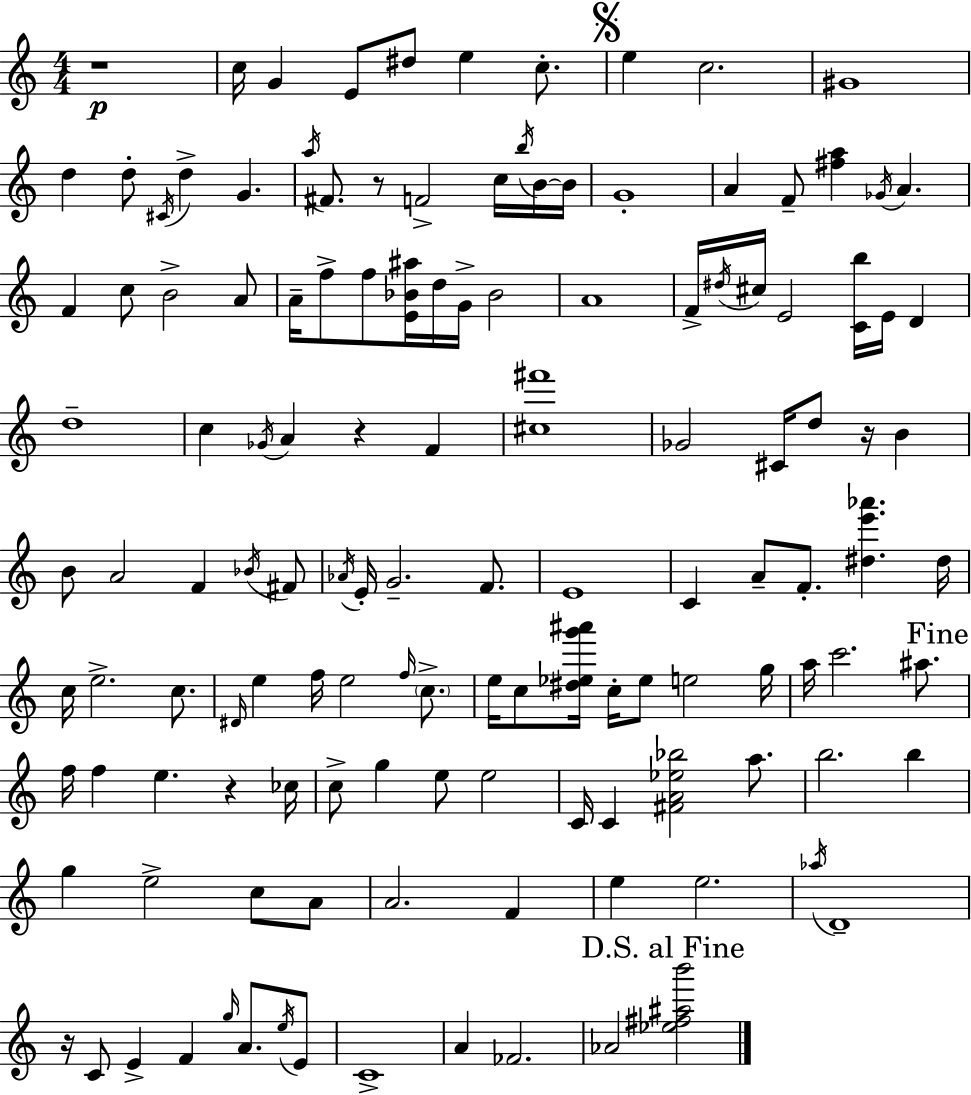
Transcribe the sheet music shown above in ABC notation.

X:1
T:
M:4/4
L:1/8
K:C
!p!z8 | c/2 G2 E ^d e2 .c3/2 !segno!| e2 c6 | ^G8 |
d2 .d {/^C/2} !accent!d2 G3 | {/a/2} ^F3/2 z !accent!=F4 c/2 {/b/2} B/2- B/2 | .G8 | A2 !tenuto!F [^fa]2 {/_G/2} A3 |
F2 c !accent!B4 A | !tenuto!A/2 !accent!f f [E_B^a]/2 d/2 !accent!G/2 _B4 | A8 | !accent!F/2 {/^d/2} ^c/2 E4 [=Cb]/2 E/2 =D2 |
!tenuto!d8 | c2 {/_G/2} A2 z2 F2 | [^c^f']8 | _G4 ^C/2 d z/2 B2 |
B A4 F2 {/_B/2} ^F | {/_A/2} .E/2 !tenuto!G6 F3/2 | E8 | C2 !tenuto!A .F3/2 [^de'_a']3 ^d/2 |
c/2 !accent!e6 c3/2 | {^D/2} e2 f/2 e4 {f/2} !accent!c3/2 | e/2 c [^d_eg'^a']/2 .c/2 _e =e4 g/2 | a/2 c'6 ^a3/2 "^Fine"|
f/2 f2 e3 z2 _c/2 | !accent!c g2 e e4 | C/2 C2 [^FA_e_b]4 a3/2 | b6 b2 |
g2 !accent!e4 c A | A6 F2 | e2 e6 | {/_a/2} !tenuto!D8 |
z/2 C !accent!E2 F2 {g/2} A3/2 {/e/2} E | !accent!C8 | A2 _F6 | _A4 [_e^f^ab']4 "^D.S. al Fine"|]